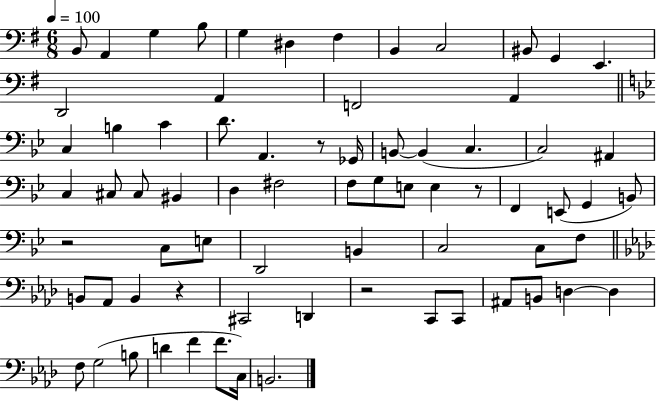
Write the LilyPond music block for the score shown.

{
  \clef bass
  \numericTimeSignature
  \time 6/8
  \key g \major
  \tempo 4 = 100
  b,8 a,4 g4 b8 | g4 dis4 fis4 | b,4 c2 | bis,8 g,4 e,4. | \break d,2 a,4 | f,2 a,4 | \bar "||" \break \key bes \major c4 b4 c'4 | d'8. a,4. r8 ges,16 | b,8~ b,4( c4. | c2) ais,4 | \break c4 cis8 cis8 bis,4 | d4 fis2 | f8 g8 e8 e4 r8 | f,4 e,8( g,4 b,8) | \break r2 c8 e8 | d,2 b,4 | c2 c8 f8 | \bar "||" \break \key aes \major b,8 aes,8 b,4 r4 | cis,2 d,4 | r2 c,8 c,8 | ais,8 b,8 d4~ d4 | \break f8 g2( b8 | d'4 f'4 f'8. c16) | b,2. | \bar "|."
}